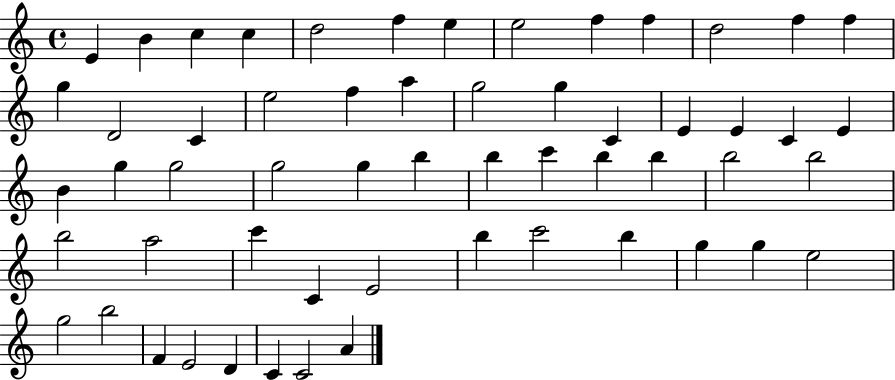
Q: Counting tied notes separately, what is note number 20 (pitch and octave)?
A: G5